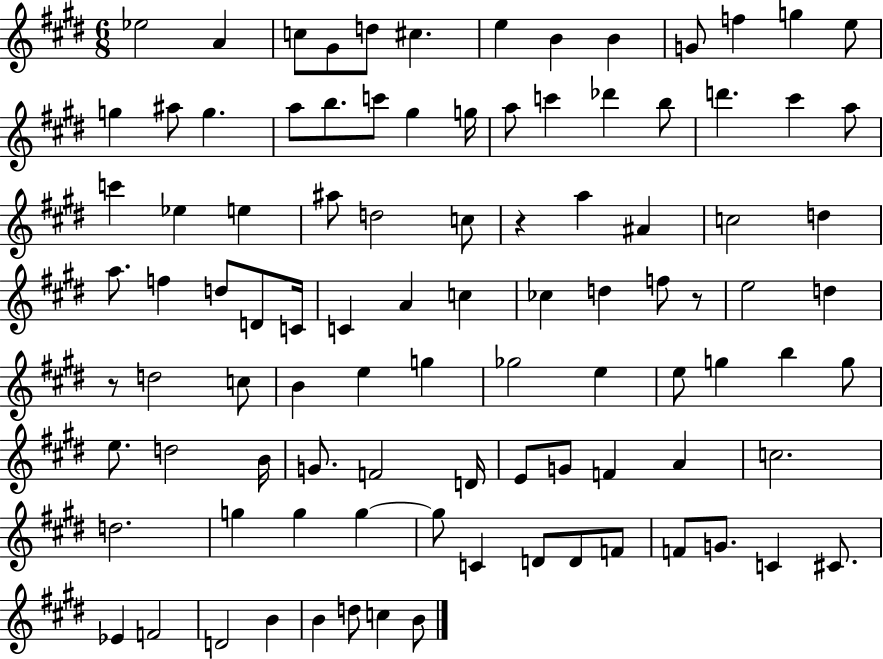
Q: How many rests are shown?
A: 3